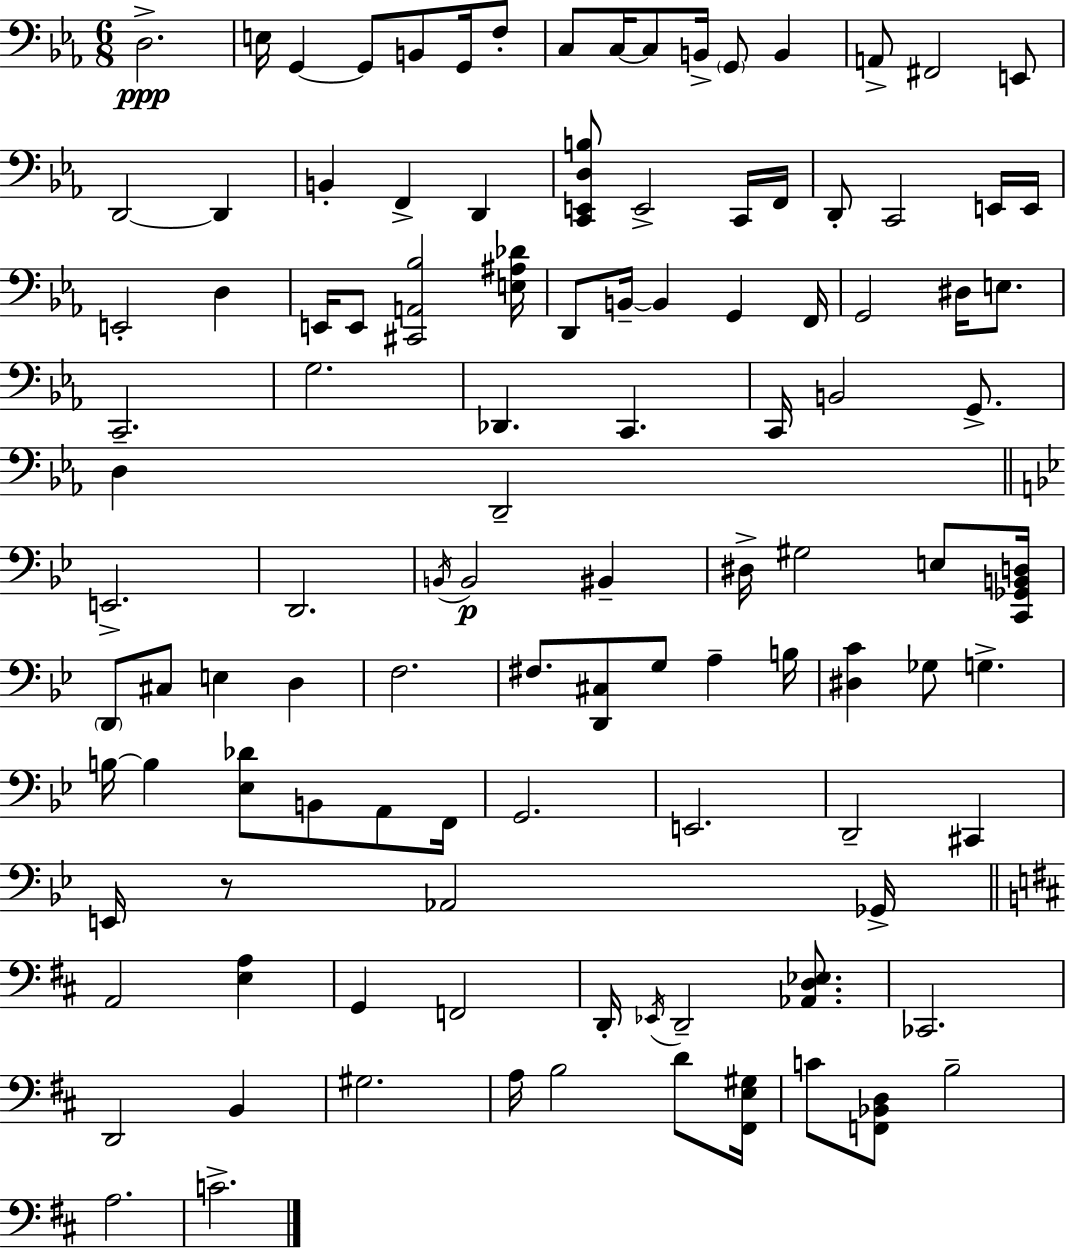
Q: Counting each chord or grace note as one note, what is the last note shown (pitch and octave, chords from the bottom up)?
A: C4